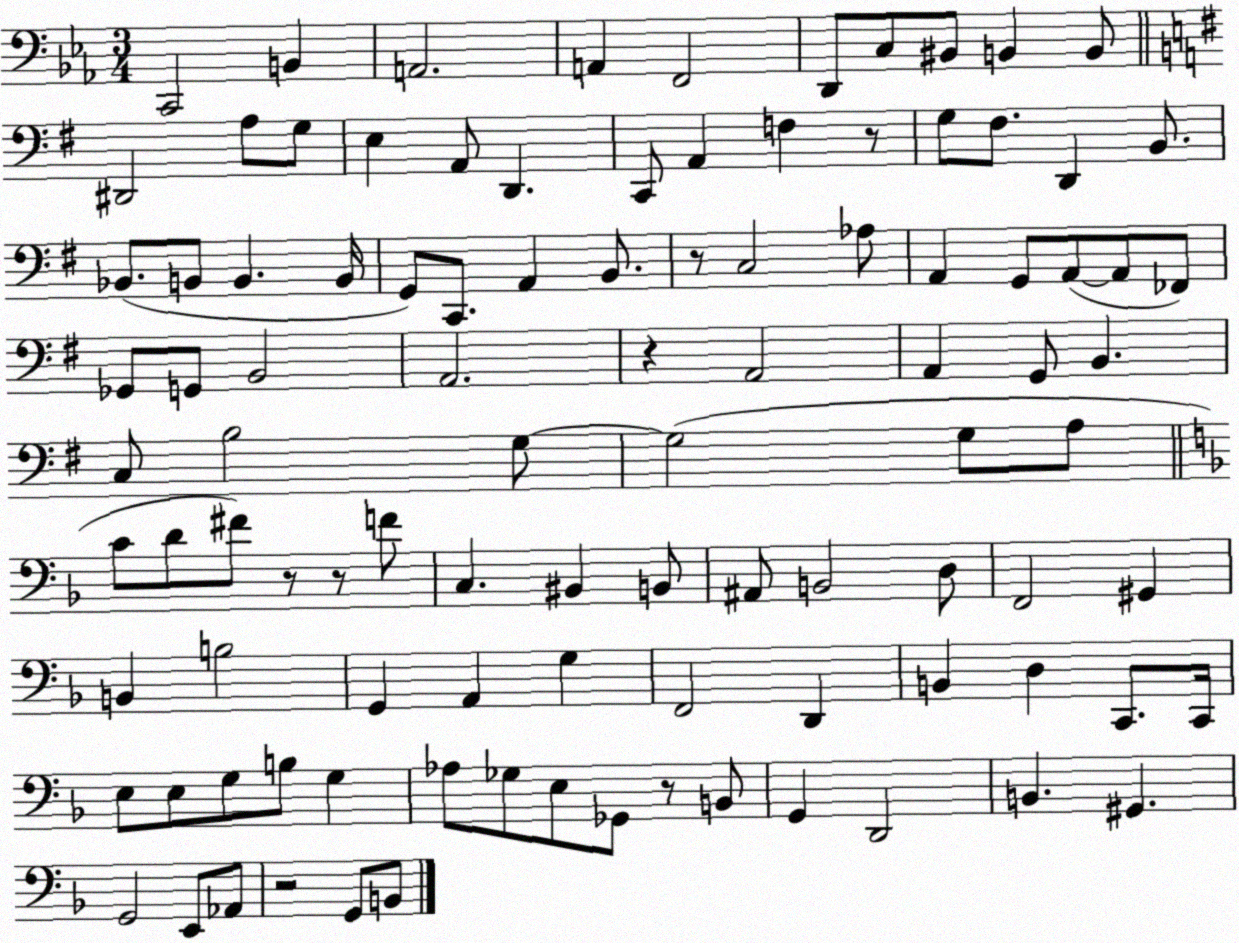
X:1
T:
M:3/4
L:1/8
K:Eb clef=bass
C,,4 =B,,2 | =A,,6 | =A,,2 F,,4 | D,, C, ^B,, =B,,2 =B,, ||
K:G clef=bass
^D,,4 A, G, | E,2 A,, D,,3 | C,, A,,2 =F,2 z | G, F,3/2 D,,2 B,,3/2 |
(_B,,3/2 =B,, =B,,3 =B,,/2 | G,,) C,,3/2 A,,2 B,,3/2 | z C,4 _A, | A,,2 G,, (A,,- A,, _F,,) |
_G,, =G,, B,,4 | A,,6 | z2 A,,4 | A,,2 G,, B,,3 |
C, B,4 G,- | (G,4 G, A, ||
K:F clef=bass
C D ^F) z z =F | C,3 ^B,,2 =B,, | ^A,, =B,,4 D, | F,,4 ^G,,2 |
=B,,2 =B,4 | G,,2 A,,2 G,2 | F,,4 D,,2 | =B,,2 D,2 C,,3/2 C,,/2 |
E, E, G, =B, G,2 | _A, _G, E, _G,, z =B,, | G,,2 D,,4 | =B,,3 ^G,,3 |
G,,4 E,, _A,, | z4 G,, =B,, |]